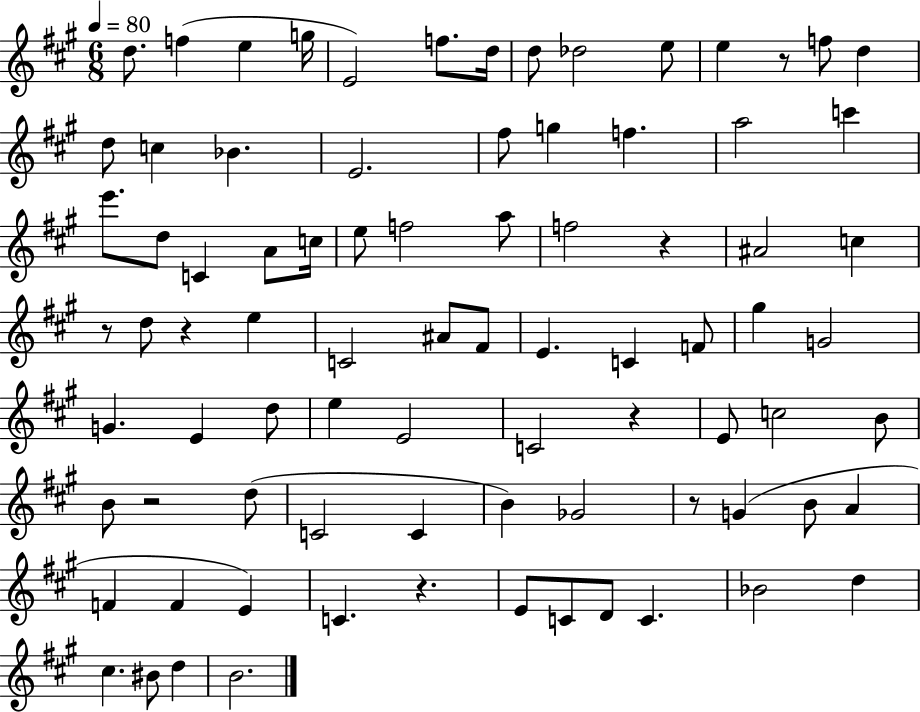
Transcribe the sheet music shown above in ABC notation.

X:1
T:
M:6/8
L:1/8
Q:1/4=80
K:A
d3/2 (=f2 e2 =g/2 | E4) =f3/2 d/2 | d _d4 e | e2 z =f d2 |
d =c2 _B3 | E6 | f =g2 =f3 | a4 =c'2 |
e'3/2 d =C2 A =c/2 | e =f4 a | =f4 z2 | ^A4 =c2 |
z d z2 e2 | =C4 ^A F | E3 =C2 =F | g2 =G4 |
=G3 E2 d | e2 E4 | =C4 z2 | E =c4 B |
B z4 (d | =C4 =C2 | B2) _G4 | z (=G2 B A2 |
=F2 =F2 E2) | =C3 z3 | E =C D =C3 | _B4 d2 |
c3 ^B d2 | B6 |]